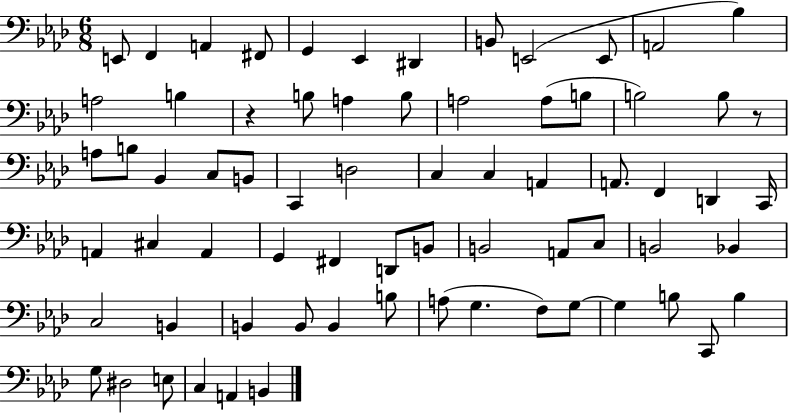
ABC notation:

X:1
T:
M:6/8
L:1/8
K:Ab clef=bass
=E,, F,,2 =A,,2 ^F,, | G,,2 E,,2 ^D,,2 | =B,, (=E,,4 =E,, | =A,,4 B,2) |
=A,4 =B,2 | z2 =B, =A,2 =B, | =A,4 (=A, =B, | =B,4) =B, z |
=A, =B, _B,,2 C, =B,, | C,,2 =D,4 | C,2 C,2 =A,,2 | =A,,3/2 F,,2 =D,,2 C,,/2 |
=A,,2 ^C,2 =A,,2 | G,,2 ^F,,2 =D,, =B,, | =B,,4 =A,, C, | =B,,4 _B,,2 |
C,4 =B,,2 | =B,,2 =B,, =B,,2 =B, | (=A, G,3 F,) G,- | G,2 =B, C,, =B,2 |
G, ^D,4 =E, | C,2 =A,,2 =B,,2 |]